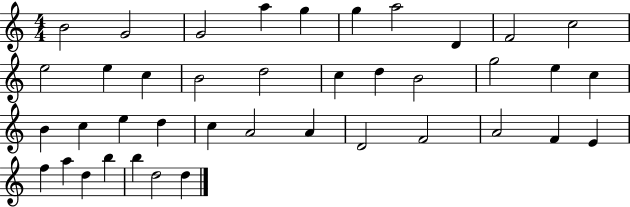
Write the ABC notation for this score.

X:1
T:
M:4/4
L:1/8
K:C
B4 G4 | G4 a2 g2 | g2 a4 D2 | F4 c4 |
e4 e2 c2 | B4 d4 | c2 d2 B4 | g4 e2 c2 |
B2 c2 e2 d2 | c2 A4 A2 | D4 F4 | A4 F2 E2 |
f2 a2 d2 b2 | b2 d4 d2 |]